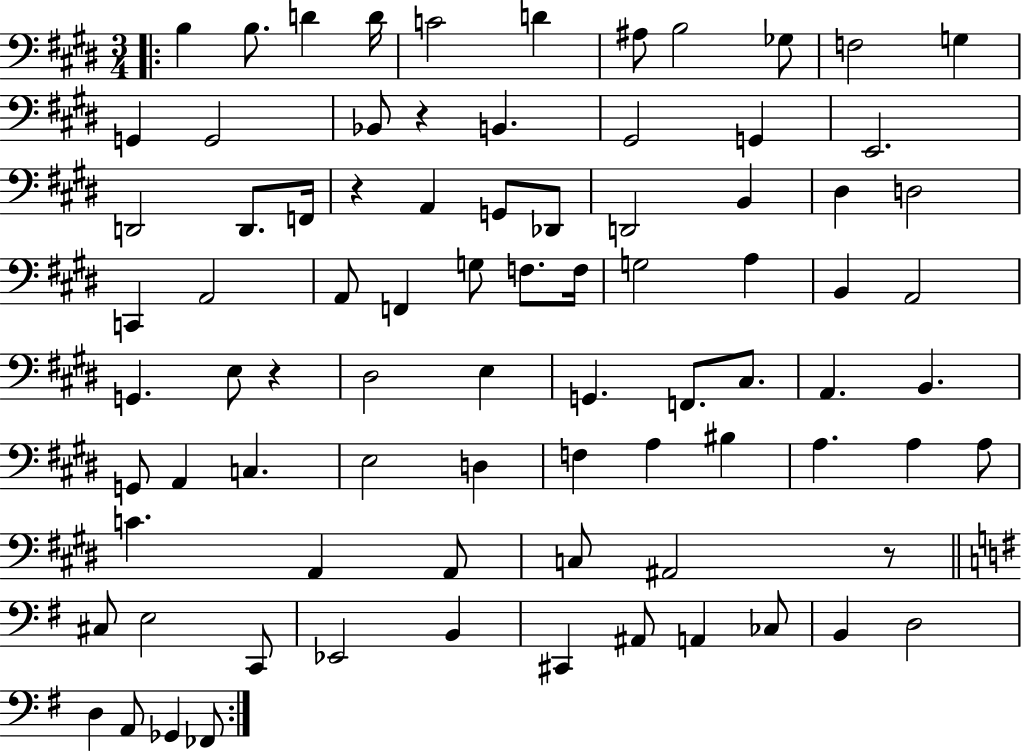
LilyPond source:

{
  \clef bass
  \numericTimeSignature
  \time 3/4
  \key e \major
  \repeat volta 2 { \bar ".|:" b4 b8. d'4 d'16 | c'2 d'4 | ais8 b2 ges8 | f2 g4 | \break g,4 g,2 | bes,8 r4 b,4. | gis,2 g,4 | e,2. | \break d,2 d,8. f,16 | r4 a,4 g,8 des,8 | d,2 b,4 | dis4 d2 | \break c,4 a,2 | a,8 f,4 g8 f8. f16 | g2 a4 | b,4 a,2 | \break g,4. e8 r4 | dis2 e4 | g,4. f,8. cis8. | a,4. b,4. | \break g,8 a,4 c4. | e2 d4 | f4 a4 bis4 | a4. a4 a8 | \break c'4. a,4 a,8 | c8 ais,2 r8 | \bar "||" \break \key g \major cis8 e2 c,8 | ees,2 b,4 | cis,4 ais,8 a,4 ces8 | b,4 d2 | \break d4 a,8 ges,4 fes,8 | }
}